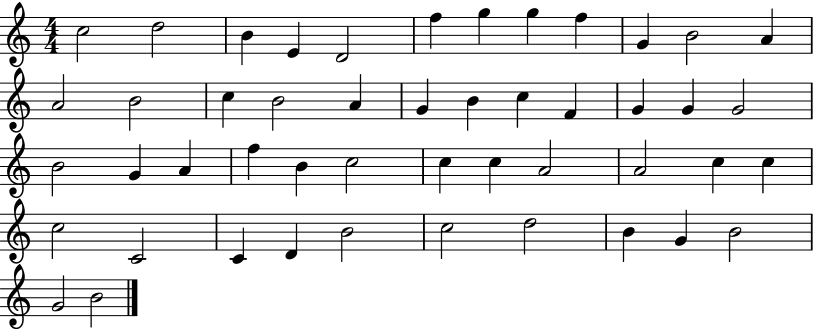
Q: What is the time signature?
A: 4/4